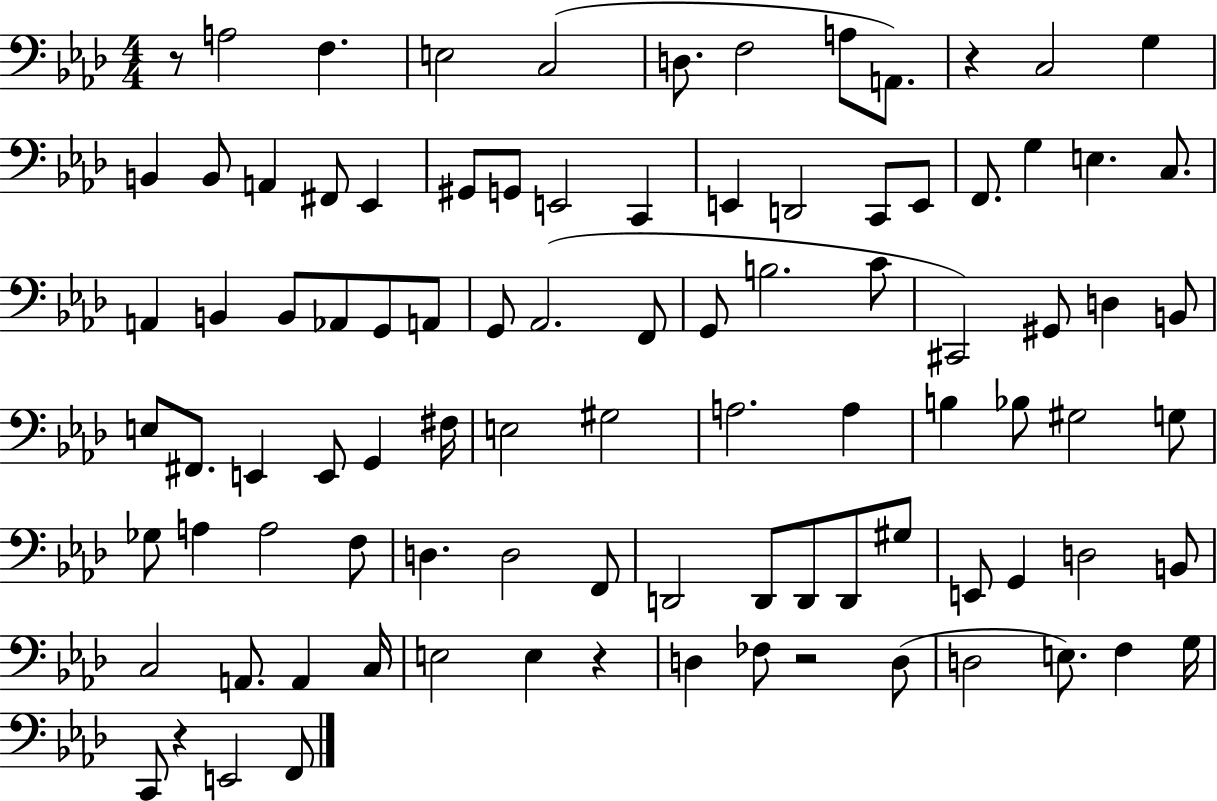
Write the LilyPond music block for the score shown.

{
  \clef bass
  \numericTimeSignature
  \time 4/4
  \key aes \major
  r8 a2 f4. | e2 c2( | d8. f2 a8 a,8.) | r4 c2 g4 | \break b,4 b,8 a,4 fis,8 ees,4 | gis,8 g,8 e,2 c,4 | e,4 d,2 c,8 e,8 | f,8. g4 e4. c8. | \break a,4 b,4 b,8 aes,8 g,8 a,8 | g,8 aes,2.( f,8 | g,8 b2. c'8 | cis,2) gis,8 d4 b,8 | \break e8 fis,8. e,4 e,8 g,4 fis16 | e2 gis2 | a2. a4 | b4 bes8 gis2 g8 | \break ges8 a4 a2 f8 | d4. d2 f,8 | d,2 d,8 d,8 d,8 gis8 | e,8 g,4 d2 b,8 | \break c2 a,8. a,4 c16 | e2 e4 r4 | d4 fes8 r2 d8( | d2 e8.) f4 g16 | \break c,8 r4 e,2 f,8 | \bar "|."
}